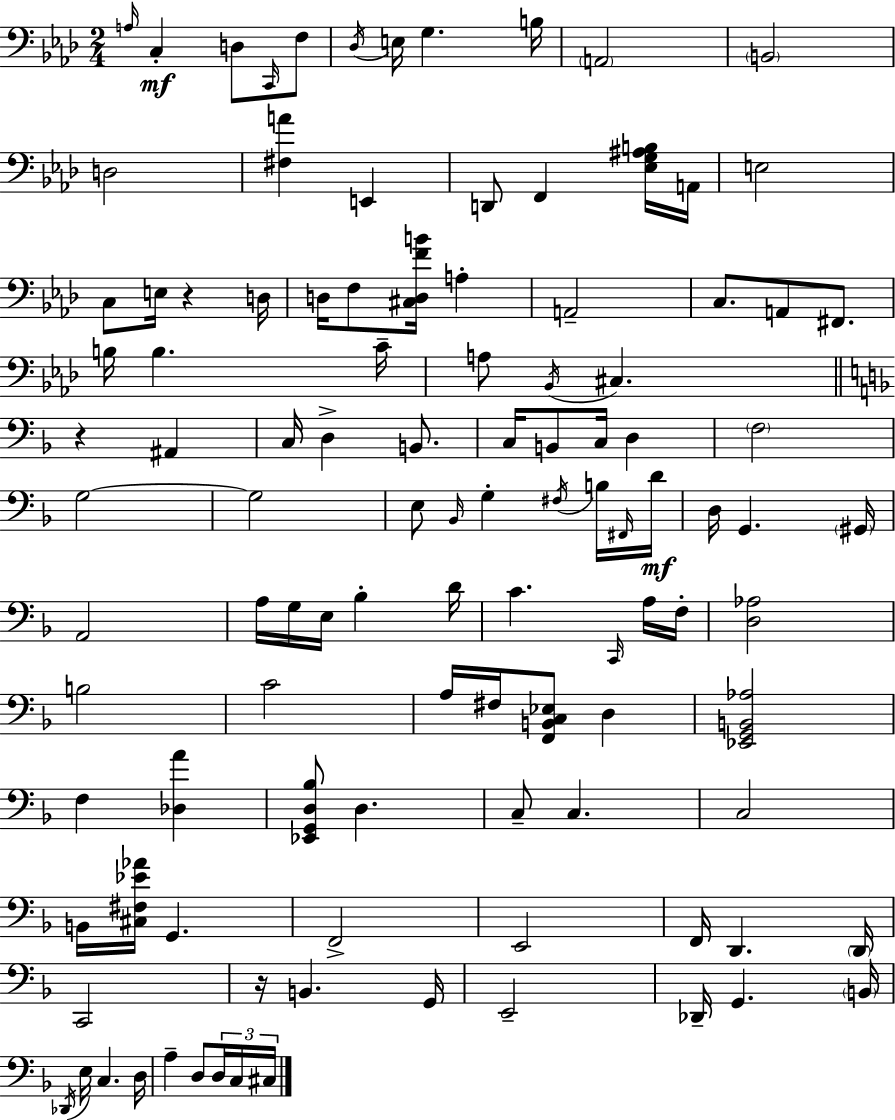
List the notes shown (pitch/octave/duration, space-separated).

{A3/s} C3/q D3/e {C2/s} F3/e {Db3/s} E3/s G3/q. B3/s A2/h B2/h D3/h [F#3,A4]/q E2/q D2/e F2/q [Eb3,G3,A#3,B3]/s A2/s E3/h C3/e E3/s R/q D3/s D3/s F3/e [C#3,D3,F4,B4]/s A3/q A2/h C3/e. A2/e F#2/e. B3/s B3/q. C4/s A3/e {Bb2/s} C#3/q. R/q A#2/q C3/s D3/q B2/e. C3/s B2/e C3/s D3/q F3/h G3/h G3/h E3/e {Bb2/s} G3/q {F#3/s} B3/s {F#2/s} D4/s D3/s G2/q. G#2/s A2/h A3/s G3/s E3/s Bb3/q D4/s C4/q. {C2/s} A3/s F3/s [D3,Ab3]/h B3/h C4/h A3/s F#3/s [F2,B2,C3,Eb3]/e D3/q [Eb2,G2,B2,Ab3]/h F3/q [Db3,A4]/q [Eb2,G2,D3,Bb3]/e D3/q. C3/e C3/q. C3/h B2/s [C#3,F#3,Eb4,Ab4]/s G2/q. F2/h E2/h F2/s D2/q. D2/s C2/h R/s B2/q. G2/s E2/h Db2/s G2/q. B2/s {Db2/s} E3/s C3/q. D3/s A3/q D3/e 3(D3/s C3/s C#3/s)